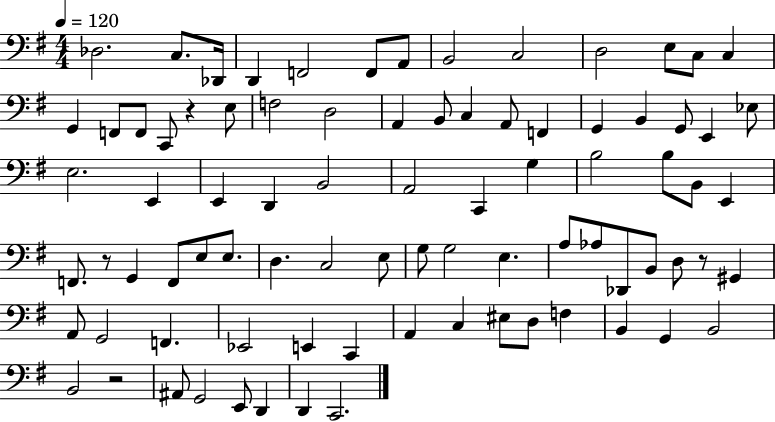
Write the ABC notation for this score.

X:1
T:
M:4/4
L:1/8
Q:1/4=120
K:G clef=bass
_D,6 C,3/2 _D,,/2 | D,,2 =F,,4 =F,, A,, | B,,4 C,4 | D,4 E, C, C,2 |
G,,2 =F,, =F,, C,, z2 E, | =F,4 D,4 | A,,2 B,, C,2 A,, =F,,2 | G,,2 B,,2 G,, E,,2 _E, |
E,6 E,,2 | E,,2 D,,2 B,,4 | A,,4 C,,2 G,2 | B,4 B, B,, E,,2 |
=F,,3/2 z G,,2 =F,, E, E,3/2 | D,3 C,4 E, | G, G,4 E,3 | A, _A, _D,, B,, =D, z ^G,,2 |
A,, G,,4 =F,,3 | _E,,4 =E,,2 C,,2 | A,,2 C,2 ^E, D, =F,2 | B,,2 G,,2 B,,4 |
B,,4 z4 | ^A,, G,,4 E,, D,,2 | D,,2 C,,6 |]